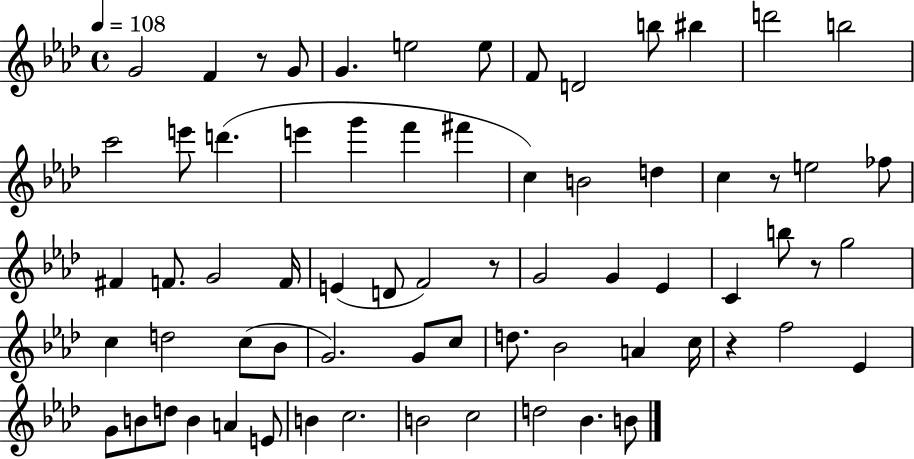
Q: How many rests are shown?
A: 5